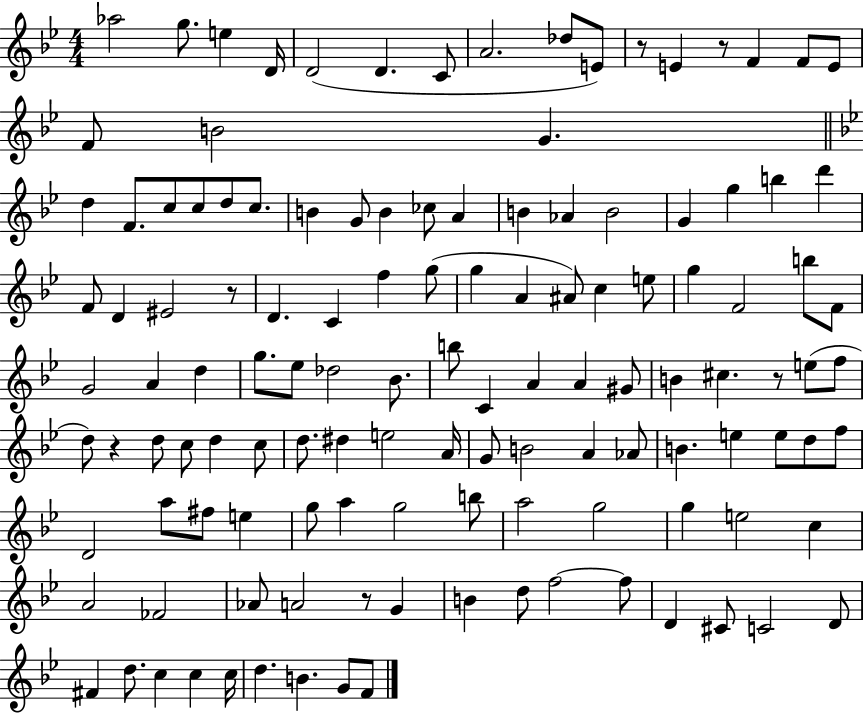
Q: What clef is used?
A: treble